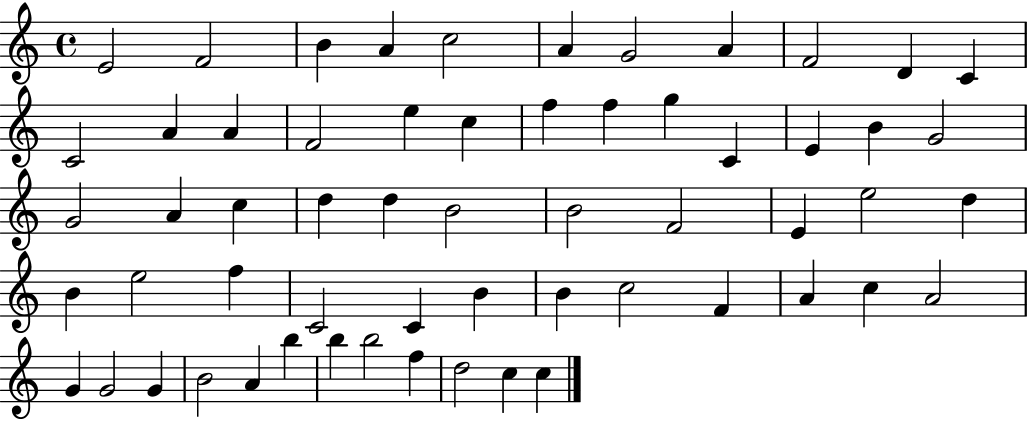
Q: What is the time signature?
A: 4/4